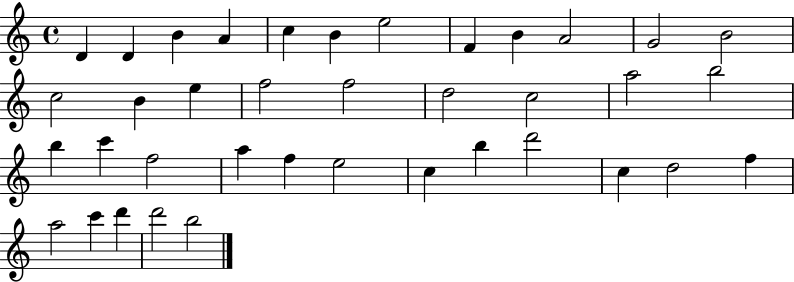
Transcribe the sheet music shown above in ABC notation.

X:1
T:
M:C
L:1/8
K:C
D2 D2 B2 A2 | c2 B2 e4 | F2 B2 A4 | G4 B4 |
c4 B2 e2 | f4 f4 | d4 c4 | a4 b4 |
b2 c'2 f4 | a2 f2 e4 | c2 b2 d'4 | c2 d4 f2 |
a4 c'2 d'2 | d'4 b4 |]